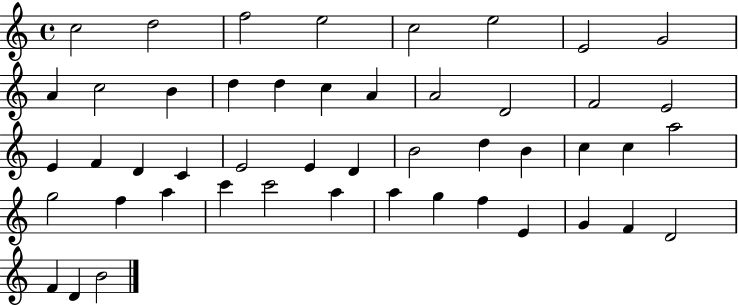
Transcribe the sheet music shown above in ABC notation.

X:1
T:
M:C
L:1/8
K:C
c4 d4 | f4 e4 | c4 e4 | E4 G4 |
A2 c4 B2 | d2 d2 c2 A2 | A4 D4 | F4 E4 |
E2 F2 D2 C2 | E4 E2 D2 | B4 d2 B2 | c2 c2 a4 |
g4 f2 a2 | c'2 c'4 a2 | a2 g2 f2 E2 | G2 F2 D4 |
F2 D2 B4 |]